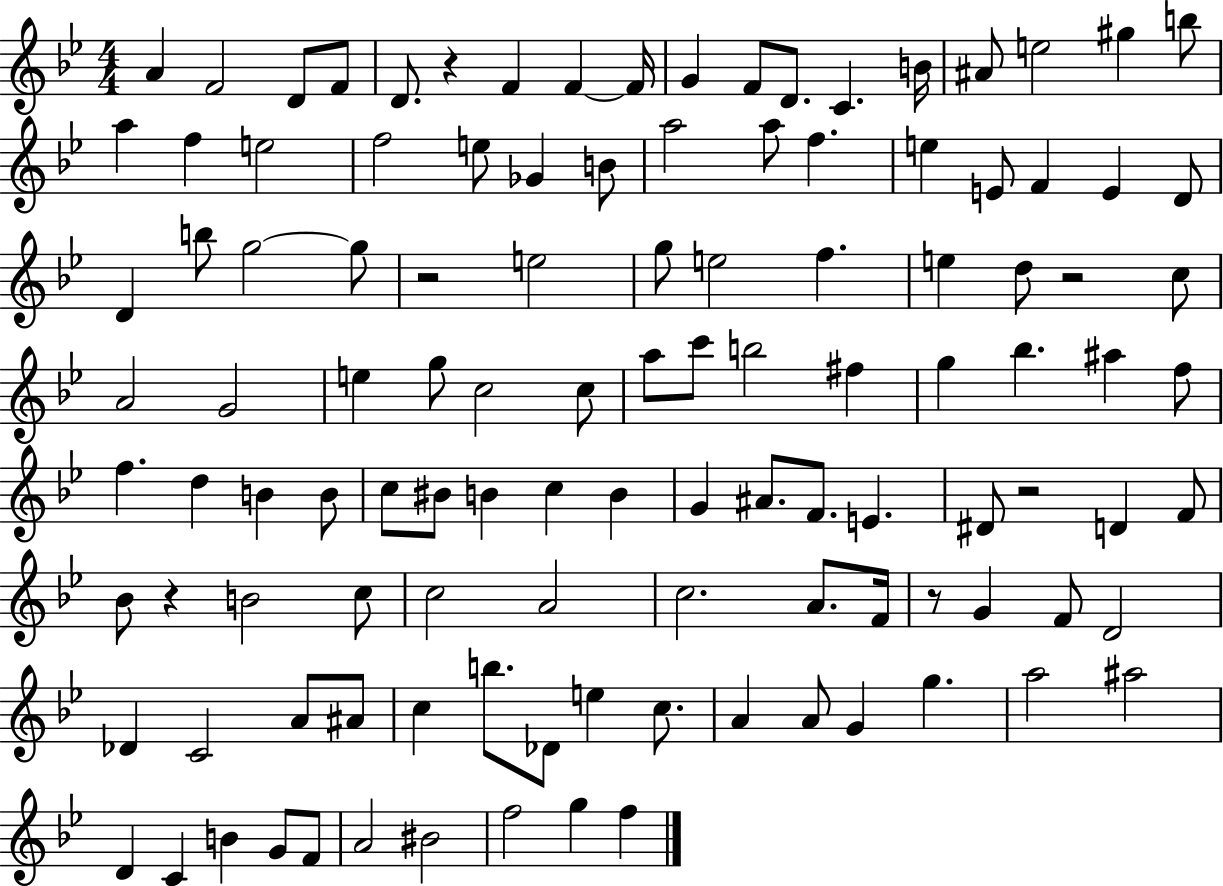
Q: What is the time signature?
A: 4/4